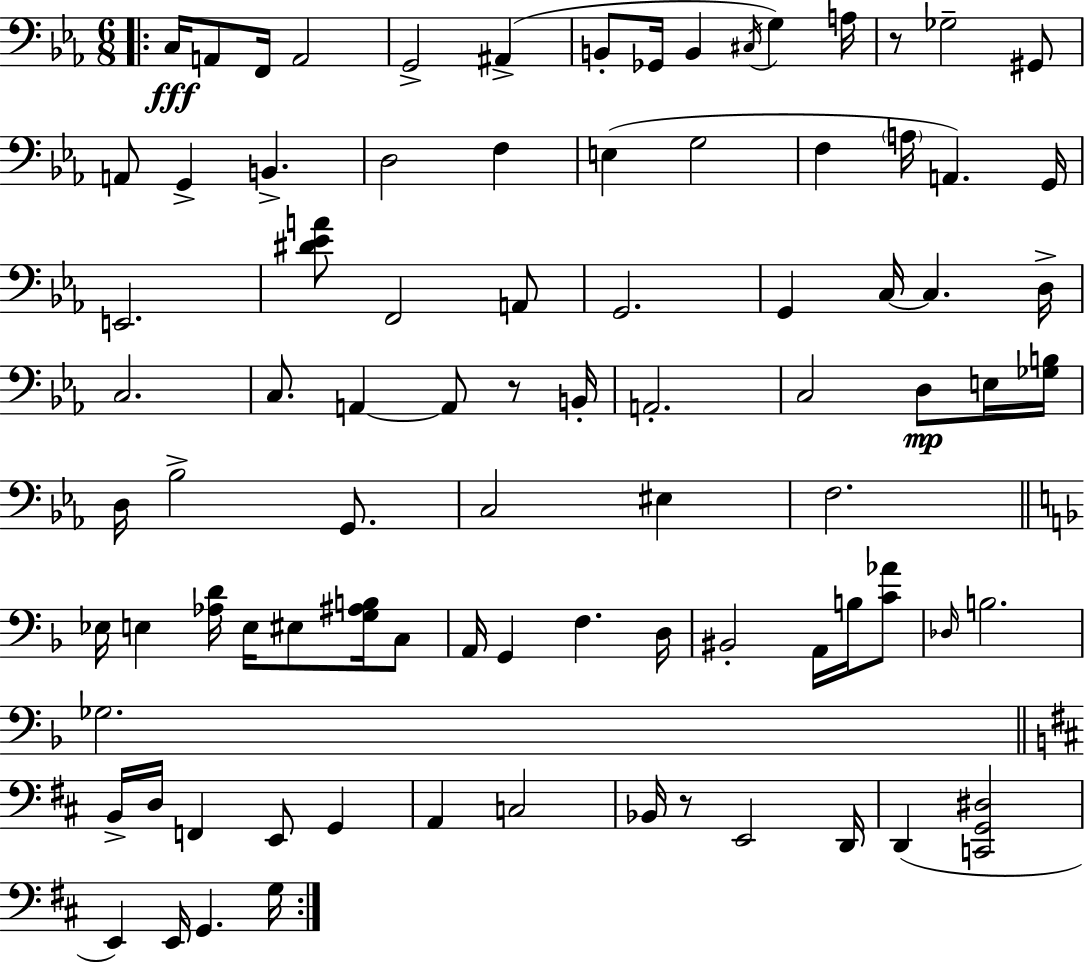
{
  \clef bass
  \numericTimeSignature
  \time 6/8
  \key ees \major
  \repeat volta 2 { \bar ".|:" c16\fff a,8 f,16 a,2 | g,2-> ais,4->( | b,8-. ges,16 b,4 \acciaccatura { cis16 }) g4 a16 | r8 ges2-- gis,8 | \break a,8 g,4-> b,4.-> | d2 f4 | e4( g2 | f4 \parenthesize a16 a,4.) g,16 | \break e,2. | <dis' ees' a'>8 f,2 a,8 | g,2. | g,4 c16~ c4. d16-> | \break c2. | c8. a,4~ a,8 r8 b,16-. | a,2.-. | c2 d8\mp e16 <ges b>16 | \break d16 bes2-> g,8. | c2 eis4 | f2. | \bar "||" \break \key f \major ees16 e4 <aes d'>16 e16 eis8 <g ais b>16 c8 | a,16 g,4 f4. d16 | bis,2-. a,16 b16 <c' aes'>8 | \grace { des16 } b2. | \break ges2. | \bar "||" \break \key b \minor b,16-> d16 f,4 e,8 g,4 | a,4 c2 | bes,16 r8 e,2 d,16 | d,4( <c, g, dis>2 | \break e,4) e,16 g,4. g16 | }
}